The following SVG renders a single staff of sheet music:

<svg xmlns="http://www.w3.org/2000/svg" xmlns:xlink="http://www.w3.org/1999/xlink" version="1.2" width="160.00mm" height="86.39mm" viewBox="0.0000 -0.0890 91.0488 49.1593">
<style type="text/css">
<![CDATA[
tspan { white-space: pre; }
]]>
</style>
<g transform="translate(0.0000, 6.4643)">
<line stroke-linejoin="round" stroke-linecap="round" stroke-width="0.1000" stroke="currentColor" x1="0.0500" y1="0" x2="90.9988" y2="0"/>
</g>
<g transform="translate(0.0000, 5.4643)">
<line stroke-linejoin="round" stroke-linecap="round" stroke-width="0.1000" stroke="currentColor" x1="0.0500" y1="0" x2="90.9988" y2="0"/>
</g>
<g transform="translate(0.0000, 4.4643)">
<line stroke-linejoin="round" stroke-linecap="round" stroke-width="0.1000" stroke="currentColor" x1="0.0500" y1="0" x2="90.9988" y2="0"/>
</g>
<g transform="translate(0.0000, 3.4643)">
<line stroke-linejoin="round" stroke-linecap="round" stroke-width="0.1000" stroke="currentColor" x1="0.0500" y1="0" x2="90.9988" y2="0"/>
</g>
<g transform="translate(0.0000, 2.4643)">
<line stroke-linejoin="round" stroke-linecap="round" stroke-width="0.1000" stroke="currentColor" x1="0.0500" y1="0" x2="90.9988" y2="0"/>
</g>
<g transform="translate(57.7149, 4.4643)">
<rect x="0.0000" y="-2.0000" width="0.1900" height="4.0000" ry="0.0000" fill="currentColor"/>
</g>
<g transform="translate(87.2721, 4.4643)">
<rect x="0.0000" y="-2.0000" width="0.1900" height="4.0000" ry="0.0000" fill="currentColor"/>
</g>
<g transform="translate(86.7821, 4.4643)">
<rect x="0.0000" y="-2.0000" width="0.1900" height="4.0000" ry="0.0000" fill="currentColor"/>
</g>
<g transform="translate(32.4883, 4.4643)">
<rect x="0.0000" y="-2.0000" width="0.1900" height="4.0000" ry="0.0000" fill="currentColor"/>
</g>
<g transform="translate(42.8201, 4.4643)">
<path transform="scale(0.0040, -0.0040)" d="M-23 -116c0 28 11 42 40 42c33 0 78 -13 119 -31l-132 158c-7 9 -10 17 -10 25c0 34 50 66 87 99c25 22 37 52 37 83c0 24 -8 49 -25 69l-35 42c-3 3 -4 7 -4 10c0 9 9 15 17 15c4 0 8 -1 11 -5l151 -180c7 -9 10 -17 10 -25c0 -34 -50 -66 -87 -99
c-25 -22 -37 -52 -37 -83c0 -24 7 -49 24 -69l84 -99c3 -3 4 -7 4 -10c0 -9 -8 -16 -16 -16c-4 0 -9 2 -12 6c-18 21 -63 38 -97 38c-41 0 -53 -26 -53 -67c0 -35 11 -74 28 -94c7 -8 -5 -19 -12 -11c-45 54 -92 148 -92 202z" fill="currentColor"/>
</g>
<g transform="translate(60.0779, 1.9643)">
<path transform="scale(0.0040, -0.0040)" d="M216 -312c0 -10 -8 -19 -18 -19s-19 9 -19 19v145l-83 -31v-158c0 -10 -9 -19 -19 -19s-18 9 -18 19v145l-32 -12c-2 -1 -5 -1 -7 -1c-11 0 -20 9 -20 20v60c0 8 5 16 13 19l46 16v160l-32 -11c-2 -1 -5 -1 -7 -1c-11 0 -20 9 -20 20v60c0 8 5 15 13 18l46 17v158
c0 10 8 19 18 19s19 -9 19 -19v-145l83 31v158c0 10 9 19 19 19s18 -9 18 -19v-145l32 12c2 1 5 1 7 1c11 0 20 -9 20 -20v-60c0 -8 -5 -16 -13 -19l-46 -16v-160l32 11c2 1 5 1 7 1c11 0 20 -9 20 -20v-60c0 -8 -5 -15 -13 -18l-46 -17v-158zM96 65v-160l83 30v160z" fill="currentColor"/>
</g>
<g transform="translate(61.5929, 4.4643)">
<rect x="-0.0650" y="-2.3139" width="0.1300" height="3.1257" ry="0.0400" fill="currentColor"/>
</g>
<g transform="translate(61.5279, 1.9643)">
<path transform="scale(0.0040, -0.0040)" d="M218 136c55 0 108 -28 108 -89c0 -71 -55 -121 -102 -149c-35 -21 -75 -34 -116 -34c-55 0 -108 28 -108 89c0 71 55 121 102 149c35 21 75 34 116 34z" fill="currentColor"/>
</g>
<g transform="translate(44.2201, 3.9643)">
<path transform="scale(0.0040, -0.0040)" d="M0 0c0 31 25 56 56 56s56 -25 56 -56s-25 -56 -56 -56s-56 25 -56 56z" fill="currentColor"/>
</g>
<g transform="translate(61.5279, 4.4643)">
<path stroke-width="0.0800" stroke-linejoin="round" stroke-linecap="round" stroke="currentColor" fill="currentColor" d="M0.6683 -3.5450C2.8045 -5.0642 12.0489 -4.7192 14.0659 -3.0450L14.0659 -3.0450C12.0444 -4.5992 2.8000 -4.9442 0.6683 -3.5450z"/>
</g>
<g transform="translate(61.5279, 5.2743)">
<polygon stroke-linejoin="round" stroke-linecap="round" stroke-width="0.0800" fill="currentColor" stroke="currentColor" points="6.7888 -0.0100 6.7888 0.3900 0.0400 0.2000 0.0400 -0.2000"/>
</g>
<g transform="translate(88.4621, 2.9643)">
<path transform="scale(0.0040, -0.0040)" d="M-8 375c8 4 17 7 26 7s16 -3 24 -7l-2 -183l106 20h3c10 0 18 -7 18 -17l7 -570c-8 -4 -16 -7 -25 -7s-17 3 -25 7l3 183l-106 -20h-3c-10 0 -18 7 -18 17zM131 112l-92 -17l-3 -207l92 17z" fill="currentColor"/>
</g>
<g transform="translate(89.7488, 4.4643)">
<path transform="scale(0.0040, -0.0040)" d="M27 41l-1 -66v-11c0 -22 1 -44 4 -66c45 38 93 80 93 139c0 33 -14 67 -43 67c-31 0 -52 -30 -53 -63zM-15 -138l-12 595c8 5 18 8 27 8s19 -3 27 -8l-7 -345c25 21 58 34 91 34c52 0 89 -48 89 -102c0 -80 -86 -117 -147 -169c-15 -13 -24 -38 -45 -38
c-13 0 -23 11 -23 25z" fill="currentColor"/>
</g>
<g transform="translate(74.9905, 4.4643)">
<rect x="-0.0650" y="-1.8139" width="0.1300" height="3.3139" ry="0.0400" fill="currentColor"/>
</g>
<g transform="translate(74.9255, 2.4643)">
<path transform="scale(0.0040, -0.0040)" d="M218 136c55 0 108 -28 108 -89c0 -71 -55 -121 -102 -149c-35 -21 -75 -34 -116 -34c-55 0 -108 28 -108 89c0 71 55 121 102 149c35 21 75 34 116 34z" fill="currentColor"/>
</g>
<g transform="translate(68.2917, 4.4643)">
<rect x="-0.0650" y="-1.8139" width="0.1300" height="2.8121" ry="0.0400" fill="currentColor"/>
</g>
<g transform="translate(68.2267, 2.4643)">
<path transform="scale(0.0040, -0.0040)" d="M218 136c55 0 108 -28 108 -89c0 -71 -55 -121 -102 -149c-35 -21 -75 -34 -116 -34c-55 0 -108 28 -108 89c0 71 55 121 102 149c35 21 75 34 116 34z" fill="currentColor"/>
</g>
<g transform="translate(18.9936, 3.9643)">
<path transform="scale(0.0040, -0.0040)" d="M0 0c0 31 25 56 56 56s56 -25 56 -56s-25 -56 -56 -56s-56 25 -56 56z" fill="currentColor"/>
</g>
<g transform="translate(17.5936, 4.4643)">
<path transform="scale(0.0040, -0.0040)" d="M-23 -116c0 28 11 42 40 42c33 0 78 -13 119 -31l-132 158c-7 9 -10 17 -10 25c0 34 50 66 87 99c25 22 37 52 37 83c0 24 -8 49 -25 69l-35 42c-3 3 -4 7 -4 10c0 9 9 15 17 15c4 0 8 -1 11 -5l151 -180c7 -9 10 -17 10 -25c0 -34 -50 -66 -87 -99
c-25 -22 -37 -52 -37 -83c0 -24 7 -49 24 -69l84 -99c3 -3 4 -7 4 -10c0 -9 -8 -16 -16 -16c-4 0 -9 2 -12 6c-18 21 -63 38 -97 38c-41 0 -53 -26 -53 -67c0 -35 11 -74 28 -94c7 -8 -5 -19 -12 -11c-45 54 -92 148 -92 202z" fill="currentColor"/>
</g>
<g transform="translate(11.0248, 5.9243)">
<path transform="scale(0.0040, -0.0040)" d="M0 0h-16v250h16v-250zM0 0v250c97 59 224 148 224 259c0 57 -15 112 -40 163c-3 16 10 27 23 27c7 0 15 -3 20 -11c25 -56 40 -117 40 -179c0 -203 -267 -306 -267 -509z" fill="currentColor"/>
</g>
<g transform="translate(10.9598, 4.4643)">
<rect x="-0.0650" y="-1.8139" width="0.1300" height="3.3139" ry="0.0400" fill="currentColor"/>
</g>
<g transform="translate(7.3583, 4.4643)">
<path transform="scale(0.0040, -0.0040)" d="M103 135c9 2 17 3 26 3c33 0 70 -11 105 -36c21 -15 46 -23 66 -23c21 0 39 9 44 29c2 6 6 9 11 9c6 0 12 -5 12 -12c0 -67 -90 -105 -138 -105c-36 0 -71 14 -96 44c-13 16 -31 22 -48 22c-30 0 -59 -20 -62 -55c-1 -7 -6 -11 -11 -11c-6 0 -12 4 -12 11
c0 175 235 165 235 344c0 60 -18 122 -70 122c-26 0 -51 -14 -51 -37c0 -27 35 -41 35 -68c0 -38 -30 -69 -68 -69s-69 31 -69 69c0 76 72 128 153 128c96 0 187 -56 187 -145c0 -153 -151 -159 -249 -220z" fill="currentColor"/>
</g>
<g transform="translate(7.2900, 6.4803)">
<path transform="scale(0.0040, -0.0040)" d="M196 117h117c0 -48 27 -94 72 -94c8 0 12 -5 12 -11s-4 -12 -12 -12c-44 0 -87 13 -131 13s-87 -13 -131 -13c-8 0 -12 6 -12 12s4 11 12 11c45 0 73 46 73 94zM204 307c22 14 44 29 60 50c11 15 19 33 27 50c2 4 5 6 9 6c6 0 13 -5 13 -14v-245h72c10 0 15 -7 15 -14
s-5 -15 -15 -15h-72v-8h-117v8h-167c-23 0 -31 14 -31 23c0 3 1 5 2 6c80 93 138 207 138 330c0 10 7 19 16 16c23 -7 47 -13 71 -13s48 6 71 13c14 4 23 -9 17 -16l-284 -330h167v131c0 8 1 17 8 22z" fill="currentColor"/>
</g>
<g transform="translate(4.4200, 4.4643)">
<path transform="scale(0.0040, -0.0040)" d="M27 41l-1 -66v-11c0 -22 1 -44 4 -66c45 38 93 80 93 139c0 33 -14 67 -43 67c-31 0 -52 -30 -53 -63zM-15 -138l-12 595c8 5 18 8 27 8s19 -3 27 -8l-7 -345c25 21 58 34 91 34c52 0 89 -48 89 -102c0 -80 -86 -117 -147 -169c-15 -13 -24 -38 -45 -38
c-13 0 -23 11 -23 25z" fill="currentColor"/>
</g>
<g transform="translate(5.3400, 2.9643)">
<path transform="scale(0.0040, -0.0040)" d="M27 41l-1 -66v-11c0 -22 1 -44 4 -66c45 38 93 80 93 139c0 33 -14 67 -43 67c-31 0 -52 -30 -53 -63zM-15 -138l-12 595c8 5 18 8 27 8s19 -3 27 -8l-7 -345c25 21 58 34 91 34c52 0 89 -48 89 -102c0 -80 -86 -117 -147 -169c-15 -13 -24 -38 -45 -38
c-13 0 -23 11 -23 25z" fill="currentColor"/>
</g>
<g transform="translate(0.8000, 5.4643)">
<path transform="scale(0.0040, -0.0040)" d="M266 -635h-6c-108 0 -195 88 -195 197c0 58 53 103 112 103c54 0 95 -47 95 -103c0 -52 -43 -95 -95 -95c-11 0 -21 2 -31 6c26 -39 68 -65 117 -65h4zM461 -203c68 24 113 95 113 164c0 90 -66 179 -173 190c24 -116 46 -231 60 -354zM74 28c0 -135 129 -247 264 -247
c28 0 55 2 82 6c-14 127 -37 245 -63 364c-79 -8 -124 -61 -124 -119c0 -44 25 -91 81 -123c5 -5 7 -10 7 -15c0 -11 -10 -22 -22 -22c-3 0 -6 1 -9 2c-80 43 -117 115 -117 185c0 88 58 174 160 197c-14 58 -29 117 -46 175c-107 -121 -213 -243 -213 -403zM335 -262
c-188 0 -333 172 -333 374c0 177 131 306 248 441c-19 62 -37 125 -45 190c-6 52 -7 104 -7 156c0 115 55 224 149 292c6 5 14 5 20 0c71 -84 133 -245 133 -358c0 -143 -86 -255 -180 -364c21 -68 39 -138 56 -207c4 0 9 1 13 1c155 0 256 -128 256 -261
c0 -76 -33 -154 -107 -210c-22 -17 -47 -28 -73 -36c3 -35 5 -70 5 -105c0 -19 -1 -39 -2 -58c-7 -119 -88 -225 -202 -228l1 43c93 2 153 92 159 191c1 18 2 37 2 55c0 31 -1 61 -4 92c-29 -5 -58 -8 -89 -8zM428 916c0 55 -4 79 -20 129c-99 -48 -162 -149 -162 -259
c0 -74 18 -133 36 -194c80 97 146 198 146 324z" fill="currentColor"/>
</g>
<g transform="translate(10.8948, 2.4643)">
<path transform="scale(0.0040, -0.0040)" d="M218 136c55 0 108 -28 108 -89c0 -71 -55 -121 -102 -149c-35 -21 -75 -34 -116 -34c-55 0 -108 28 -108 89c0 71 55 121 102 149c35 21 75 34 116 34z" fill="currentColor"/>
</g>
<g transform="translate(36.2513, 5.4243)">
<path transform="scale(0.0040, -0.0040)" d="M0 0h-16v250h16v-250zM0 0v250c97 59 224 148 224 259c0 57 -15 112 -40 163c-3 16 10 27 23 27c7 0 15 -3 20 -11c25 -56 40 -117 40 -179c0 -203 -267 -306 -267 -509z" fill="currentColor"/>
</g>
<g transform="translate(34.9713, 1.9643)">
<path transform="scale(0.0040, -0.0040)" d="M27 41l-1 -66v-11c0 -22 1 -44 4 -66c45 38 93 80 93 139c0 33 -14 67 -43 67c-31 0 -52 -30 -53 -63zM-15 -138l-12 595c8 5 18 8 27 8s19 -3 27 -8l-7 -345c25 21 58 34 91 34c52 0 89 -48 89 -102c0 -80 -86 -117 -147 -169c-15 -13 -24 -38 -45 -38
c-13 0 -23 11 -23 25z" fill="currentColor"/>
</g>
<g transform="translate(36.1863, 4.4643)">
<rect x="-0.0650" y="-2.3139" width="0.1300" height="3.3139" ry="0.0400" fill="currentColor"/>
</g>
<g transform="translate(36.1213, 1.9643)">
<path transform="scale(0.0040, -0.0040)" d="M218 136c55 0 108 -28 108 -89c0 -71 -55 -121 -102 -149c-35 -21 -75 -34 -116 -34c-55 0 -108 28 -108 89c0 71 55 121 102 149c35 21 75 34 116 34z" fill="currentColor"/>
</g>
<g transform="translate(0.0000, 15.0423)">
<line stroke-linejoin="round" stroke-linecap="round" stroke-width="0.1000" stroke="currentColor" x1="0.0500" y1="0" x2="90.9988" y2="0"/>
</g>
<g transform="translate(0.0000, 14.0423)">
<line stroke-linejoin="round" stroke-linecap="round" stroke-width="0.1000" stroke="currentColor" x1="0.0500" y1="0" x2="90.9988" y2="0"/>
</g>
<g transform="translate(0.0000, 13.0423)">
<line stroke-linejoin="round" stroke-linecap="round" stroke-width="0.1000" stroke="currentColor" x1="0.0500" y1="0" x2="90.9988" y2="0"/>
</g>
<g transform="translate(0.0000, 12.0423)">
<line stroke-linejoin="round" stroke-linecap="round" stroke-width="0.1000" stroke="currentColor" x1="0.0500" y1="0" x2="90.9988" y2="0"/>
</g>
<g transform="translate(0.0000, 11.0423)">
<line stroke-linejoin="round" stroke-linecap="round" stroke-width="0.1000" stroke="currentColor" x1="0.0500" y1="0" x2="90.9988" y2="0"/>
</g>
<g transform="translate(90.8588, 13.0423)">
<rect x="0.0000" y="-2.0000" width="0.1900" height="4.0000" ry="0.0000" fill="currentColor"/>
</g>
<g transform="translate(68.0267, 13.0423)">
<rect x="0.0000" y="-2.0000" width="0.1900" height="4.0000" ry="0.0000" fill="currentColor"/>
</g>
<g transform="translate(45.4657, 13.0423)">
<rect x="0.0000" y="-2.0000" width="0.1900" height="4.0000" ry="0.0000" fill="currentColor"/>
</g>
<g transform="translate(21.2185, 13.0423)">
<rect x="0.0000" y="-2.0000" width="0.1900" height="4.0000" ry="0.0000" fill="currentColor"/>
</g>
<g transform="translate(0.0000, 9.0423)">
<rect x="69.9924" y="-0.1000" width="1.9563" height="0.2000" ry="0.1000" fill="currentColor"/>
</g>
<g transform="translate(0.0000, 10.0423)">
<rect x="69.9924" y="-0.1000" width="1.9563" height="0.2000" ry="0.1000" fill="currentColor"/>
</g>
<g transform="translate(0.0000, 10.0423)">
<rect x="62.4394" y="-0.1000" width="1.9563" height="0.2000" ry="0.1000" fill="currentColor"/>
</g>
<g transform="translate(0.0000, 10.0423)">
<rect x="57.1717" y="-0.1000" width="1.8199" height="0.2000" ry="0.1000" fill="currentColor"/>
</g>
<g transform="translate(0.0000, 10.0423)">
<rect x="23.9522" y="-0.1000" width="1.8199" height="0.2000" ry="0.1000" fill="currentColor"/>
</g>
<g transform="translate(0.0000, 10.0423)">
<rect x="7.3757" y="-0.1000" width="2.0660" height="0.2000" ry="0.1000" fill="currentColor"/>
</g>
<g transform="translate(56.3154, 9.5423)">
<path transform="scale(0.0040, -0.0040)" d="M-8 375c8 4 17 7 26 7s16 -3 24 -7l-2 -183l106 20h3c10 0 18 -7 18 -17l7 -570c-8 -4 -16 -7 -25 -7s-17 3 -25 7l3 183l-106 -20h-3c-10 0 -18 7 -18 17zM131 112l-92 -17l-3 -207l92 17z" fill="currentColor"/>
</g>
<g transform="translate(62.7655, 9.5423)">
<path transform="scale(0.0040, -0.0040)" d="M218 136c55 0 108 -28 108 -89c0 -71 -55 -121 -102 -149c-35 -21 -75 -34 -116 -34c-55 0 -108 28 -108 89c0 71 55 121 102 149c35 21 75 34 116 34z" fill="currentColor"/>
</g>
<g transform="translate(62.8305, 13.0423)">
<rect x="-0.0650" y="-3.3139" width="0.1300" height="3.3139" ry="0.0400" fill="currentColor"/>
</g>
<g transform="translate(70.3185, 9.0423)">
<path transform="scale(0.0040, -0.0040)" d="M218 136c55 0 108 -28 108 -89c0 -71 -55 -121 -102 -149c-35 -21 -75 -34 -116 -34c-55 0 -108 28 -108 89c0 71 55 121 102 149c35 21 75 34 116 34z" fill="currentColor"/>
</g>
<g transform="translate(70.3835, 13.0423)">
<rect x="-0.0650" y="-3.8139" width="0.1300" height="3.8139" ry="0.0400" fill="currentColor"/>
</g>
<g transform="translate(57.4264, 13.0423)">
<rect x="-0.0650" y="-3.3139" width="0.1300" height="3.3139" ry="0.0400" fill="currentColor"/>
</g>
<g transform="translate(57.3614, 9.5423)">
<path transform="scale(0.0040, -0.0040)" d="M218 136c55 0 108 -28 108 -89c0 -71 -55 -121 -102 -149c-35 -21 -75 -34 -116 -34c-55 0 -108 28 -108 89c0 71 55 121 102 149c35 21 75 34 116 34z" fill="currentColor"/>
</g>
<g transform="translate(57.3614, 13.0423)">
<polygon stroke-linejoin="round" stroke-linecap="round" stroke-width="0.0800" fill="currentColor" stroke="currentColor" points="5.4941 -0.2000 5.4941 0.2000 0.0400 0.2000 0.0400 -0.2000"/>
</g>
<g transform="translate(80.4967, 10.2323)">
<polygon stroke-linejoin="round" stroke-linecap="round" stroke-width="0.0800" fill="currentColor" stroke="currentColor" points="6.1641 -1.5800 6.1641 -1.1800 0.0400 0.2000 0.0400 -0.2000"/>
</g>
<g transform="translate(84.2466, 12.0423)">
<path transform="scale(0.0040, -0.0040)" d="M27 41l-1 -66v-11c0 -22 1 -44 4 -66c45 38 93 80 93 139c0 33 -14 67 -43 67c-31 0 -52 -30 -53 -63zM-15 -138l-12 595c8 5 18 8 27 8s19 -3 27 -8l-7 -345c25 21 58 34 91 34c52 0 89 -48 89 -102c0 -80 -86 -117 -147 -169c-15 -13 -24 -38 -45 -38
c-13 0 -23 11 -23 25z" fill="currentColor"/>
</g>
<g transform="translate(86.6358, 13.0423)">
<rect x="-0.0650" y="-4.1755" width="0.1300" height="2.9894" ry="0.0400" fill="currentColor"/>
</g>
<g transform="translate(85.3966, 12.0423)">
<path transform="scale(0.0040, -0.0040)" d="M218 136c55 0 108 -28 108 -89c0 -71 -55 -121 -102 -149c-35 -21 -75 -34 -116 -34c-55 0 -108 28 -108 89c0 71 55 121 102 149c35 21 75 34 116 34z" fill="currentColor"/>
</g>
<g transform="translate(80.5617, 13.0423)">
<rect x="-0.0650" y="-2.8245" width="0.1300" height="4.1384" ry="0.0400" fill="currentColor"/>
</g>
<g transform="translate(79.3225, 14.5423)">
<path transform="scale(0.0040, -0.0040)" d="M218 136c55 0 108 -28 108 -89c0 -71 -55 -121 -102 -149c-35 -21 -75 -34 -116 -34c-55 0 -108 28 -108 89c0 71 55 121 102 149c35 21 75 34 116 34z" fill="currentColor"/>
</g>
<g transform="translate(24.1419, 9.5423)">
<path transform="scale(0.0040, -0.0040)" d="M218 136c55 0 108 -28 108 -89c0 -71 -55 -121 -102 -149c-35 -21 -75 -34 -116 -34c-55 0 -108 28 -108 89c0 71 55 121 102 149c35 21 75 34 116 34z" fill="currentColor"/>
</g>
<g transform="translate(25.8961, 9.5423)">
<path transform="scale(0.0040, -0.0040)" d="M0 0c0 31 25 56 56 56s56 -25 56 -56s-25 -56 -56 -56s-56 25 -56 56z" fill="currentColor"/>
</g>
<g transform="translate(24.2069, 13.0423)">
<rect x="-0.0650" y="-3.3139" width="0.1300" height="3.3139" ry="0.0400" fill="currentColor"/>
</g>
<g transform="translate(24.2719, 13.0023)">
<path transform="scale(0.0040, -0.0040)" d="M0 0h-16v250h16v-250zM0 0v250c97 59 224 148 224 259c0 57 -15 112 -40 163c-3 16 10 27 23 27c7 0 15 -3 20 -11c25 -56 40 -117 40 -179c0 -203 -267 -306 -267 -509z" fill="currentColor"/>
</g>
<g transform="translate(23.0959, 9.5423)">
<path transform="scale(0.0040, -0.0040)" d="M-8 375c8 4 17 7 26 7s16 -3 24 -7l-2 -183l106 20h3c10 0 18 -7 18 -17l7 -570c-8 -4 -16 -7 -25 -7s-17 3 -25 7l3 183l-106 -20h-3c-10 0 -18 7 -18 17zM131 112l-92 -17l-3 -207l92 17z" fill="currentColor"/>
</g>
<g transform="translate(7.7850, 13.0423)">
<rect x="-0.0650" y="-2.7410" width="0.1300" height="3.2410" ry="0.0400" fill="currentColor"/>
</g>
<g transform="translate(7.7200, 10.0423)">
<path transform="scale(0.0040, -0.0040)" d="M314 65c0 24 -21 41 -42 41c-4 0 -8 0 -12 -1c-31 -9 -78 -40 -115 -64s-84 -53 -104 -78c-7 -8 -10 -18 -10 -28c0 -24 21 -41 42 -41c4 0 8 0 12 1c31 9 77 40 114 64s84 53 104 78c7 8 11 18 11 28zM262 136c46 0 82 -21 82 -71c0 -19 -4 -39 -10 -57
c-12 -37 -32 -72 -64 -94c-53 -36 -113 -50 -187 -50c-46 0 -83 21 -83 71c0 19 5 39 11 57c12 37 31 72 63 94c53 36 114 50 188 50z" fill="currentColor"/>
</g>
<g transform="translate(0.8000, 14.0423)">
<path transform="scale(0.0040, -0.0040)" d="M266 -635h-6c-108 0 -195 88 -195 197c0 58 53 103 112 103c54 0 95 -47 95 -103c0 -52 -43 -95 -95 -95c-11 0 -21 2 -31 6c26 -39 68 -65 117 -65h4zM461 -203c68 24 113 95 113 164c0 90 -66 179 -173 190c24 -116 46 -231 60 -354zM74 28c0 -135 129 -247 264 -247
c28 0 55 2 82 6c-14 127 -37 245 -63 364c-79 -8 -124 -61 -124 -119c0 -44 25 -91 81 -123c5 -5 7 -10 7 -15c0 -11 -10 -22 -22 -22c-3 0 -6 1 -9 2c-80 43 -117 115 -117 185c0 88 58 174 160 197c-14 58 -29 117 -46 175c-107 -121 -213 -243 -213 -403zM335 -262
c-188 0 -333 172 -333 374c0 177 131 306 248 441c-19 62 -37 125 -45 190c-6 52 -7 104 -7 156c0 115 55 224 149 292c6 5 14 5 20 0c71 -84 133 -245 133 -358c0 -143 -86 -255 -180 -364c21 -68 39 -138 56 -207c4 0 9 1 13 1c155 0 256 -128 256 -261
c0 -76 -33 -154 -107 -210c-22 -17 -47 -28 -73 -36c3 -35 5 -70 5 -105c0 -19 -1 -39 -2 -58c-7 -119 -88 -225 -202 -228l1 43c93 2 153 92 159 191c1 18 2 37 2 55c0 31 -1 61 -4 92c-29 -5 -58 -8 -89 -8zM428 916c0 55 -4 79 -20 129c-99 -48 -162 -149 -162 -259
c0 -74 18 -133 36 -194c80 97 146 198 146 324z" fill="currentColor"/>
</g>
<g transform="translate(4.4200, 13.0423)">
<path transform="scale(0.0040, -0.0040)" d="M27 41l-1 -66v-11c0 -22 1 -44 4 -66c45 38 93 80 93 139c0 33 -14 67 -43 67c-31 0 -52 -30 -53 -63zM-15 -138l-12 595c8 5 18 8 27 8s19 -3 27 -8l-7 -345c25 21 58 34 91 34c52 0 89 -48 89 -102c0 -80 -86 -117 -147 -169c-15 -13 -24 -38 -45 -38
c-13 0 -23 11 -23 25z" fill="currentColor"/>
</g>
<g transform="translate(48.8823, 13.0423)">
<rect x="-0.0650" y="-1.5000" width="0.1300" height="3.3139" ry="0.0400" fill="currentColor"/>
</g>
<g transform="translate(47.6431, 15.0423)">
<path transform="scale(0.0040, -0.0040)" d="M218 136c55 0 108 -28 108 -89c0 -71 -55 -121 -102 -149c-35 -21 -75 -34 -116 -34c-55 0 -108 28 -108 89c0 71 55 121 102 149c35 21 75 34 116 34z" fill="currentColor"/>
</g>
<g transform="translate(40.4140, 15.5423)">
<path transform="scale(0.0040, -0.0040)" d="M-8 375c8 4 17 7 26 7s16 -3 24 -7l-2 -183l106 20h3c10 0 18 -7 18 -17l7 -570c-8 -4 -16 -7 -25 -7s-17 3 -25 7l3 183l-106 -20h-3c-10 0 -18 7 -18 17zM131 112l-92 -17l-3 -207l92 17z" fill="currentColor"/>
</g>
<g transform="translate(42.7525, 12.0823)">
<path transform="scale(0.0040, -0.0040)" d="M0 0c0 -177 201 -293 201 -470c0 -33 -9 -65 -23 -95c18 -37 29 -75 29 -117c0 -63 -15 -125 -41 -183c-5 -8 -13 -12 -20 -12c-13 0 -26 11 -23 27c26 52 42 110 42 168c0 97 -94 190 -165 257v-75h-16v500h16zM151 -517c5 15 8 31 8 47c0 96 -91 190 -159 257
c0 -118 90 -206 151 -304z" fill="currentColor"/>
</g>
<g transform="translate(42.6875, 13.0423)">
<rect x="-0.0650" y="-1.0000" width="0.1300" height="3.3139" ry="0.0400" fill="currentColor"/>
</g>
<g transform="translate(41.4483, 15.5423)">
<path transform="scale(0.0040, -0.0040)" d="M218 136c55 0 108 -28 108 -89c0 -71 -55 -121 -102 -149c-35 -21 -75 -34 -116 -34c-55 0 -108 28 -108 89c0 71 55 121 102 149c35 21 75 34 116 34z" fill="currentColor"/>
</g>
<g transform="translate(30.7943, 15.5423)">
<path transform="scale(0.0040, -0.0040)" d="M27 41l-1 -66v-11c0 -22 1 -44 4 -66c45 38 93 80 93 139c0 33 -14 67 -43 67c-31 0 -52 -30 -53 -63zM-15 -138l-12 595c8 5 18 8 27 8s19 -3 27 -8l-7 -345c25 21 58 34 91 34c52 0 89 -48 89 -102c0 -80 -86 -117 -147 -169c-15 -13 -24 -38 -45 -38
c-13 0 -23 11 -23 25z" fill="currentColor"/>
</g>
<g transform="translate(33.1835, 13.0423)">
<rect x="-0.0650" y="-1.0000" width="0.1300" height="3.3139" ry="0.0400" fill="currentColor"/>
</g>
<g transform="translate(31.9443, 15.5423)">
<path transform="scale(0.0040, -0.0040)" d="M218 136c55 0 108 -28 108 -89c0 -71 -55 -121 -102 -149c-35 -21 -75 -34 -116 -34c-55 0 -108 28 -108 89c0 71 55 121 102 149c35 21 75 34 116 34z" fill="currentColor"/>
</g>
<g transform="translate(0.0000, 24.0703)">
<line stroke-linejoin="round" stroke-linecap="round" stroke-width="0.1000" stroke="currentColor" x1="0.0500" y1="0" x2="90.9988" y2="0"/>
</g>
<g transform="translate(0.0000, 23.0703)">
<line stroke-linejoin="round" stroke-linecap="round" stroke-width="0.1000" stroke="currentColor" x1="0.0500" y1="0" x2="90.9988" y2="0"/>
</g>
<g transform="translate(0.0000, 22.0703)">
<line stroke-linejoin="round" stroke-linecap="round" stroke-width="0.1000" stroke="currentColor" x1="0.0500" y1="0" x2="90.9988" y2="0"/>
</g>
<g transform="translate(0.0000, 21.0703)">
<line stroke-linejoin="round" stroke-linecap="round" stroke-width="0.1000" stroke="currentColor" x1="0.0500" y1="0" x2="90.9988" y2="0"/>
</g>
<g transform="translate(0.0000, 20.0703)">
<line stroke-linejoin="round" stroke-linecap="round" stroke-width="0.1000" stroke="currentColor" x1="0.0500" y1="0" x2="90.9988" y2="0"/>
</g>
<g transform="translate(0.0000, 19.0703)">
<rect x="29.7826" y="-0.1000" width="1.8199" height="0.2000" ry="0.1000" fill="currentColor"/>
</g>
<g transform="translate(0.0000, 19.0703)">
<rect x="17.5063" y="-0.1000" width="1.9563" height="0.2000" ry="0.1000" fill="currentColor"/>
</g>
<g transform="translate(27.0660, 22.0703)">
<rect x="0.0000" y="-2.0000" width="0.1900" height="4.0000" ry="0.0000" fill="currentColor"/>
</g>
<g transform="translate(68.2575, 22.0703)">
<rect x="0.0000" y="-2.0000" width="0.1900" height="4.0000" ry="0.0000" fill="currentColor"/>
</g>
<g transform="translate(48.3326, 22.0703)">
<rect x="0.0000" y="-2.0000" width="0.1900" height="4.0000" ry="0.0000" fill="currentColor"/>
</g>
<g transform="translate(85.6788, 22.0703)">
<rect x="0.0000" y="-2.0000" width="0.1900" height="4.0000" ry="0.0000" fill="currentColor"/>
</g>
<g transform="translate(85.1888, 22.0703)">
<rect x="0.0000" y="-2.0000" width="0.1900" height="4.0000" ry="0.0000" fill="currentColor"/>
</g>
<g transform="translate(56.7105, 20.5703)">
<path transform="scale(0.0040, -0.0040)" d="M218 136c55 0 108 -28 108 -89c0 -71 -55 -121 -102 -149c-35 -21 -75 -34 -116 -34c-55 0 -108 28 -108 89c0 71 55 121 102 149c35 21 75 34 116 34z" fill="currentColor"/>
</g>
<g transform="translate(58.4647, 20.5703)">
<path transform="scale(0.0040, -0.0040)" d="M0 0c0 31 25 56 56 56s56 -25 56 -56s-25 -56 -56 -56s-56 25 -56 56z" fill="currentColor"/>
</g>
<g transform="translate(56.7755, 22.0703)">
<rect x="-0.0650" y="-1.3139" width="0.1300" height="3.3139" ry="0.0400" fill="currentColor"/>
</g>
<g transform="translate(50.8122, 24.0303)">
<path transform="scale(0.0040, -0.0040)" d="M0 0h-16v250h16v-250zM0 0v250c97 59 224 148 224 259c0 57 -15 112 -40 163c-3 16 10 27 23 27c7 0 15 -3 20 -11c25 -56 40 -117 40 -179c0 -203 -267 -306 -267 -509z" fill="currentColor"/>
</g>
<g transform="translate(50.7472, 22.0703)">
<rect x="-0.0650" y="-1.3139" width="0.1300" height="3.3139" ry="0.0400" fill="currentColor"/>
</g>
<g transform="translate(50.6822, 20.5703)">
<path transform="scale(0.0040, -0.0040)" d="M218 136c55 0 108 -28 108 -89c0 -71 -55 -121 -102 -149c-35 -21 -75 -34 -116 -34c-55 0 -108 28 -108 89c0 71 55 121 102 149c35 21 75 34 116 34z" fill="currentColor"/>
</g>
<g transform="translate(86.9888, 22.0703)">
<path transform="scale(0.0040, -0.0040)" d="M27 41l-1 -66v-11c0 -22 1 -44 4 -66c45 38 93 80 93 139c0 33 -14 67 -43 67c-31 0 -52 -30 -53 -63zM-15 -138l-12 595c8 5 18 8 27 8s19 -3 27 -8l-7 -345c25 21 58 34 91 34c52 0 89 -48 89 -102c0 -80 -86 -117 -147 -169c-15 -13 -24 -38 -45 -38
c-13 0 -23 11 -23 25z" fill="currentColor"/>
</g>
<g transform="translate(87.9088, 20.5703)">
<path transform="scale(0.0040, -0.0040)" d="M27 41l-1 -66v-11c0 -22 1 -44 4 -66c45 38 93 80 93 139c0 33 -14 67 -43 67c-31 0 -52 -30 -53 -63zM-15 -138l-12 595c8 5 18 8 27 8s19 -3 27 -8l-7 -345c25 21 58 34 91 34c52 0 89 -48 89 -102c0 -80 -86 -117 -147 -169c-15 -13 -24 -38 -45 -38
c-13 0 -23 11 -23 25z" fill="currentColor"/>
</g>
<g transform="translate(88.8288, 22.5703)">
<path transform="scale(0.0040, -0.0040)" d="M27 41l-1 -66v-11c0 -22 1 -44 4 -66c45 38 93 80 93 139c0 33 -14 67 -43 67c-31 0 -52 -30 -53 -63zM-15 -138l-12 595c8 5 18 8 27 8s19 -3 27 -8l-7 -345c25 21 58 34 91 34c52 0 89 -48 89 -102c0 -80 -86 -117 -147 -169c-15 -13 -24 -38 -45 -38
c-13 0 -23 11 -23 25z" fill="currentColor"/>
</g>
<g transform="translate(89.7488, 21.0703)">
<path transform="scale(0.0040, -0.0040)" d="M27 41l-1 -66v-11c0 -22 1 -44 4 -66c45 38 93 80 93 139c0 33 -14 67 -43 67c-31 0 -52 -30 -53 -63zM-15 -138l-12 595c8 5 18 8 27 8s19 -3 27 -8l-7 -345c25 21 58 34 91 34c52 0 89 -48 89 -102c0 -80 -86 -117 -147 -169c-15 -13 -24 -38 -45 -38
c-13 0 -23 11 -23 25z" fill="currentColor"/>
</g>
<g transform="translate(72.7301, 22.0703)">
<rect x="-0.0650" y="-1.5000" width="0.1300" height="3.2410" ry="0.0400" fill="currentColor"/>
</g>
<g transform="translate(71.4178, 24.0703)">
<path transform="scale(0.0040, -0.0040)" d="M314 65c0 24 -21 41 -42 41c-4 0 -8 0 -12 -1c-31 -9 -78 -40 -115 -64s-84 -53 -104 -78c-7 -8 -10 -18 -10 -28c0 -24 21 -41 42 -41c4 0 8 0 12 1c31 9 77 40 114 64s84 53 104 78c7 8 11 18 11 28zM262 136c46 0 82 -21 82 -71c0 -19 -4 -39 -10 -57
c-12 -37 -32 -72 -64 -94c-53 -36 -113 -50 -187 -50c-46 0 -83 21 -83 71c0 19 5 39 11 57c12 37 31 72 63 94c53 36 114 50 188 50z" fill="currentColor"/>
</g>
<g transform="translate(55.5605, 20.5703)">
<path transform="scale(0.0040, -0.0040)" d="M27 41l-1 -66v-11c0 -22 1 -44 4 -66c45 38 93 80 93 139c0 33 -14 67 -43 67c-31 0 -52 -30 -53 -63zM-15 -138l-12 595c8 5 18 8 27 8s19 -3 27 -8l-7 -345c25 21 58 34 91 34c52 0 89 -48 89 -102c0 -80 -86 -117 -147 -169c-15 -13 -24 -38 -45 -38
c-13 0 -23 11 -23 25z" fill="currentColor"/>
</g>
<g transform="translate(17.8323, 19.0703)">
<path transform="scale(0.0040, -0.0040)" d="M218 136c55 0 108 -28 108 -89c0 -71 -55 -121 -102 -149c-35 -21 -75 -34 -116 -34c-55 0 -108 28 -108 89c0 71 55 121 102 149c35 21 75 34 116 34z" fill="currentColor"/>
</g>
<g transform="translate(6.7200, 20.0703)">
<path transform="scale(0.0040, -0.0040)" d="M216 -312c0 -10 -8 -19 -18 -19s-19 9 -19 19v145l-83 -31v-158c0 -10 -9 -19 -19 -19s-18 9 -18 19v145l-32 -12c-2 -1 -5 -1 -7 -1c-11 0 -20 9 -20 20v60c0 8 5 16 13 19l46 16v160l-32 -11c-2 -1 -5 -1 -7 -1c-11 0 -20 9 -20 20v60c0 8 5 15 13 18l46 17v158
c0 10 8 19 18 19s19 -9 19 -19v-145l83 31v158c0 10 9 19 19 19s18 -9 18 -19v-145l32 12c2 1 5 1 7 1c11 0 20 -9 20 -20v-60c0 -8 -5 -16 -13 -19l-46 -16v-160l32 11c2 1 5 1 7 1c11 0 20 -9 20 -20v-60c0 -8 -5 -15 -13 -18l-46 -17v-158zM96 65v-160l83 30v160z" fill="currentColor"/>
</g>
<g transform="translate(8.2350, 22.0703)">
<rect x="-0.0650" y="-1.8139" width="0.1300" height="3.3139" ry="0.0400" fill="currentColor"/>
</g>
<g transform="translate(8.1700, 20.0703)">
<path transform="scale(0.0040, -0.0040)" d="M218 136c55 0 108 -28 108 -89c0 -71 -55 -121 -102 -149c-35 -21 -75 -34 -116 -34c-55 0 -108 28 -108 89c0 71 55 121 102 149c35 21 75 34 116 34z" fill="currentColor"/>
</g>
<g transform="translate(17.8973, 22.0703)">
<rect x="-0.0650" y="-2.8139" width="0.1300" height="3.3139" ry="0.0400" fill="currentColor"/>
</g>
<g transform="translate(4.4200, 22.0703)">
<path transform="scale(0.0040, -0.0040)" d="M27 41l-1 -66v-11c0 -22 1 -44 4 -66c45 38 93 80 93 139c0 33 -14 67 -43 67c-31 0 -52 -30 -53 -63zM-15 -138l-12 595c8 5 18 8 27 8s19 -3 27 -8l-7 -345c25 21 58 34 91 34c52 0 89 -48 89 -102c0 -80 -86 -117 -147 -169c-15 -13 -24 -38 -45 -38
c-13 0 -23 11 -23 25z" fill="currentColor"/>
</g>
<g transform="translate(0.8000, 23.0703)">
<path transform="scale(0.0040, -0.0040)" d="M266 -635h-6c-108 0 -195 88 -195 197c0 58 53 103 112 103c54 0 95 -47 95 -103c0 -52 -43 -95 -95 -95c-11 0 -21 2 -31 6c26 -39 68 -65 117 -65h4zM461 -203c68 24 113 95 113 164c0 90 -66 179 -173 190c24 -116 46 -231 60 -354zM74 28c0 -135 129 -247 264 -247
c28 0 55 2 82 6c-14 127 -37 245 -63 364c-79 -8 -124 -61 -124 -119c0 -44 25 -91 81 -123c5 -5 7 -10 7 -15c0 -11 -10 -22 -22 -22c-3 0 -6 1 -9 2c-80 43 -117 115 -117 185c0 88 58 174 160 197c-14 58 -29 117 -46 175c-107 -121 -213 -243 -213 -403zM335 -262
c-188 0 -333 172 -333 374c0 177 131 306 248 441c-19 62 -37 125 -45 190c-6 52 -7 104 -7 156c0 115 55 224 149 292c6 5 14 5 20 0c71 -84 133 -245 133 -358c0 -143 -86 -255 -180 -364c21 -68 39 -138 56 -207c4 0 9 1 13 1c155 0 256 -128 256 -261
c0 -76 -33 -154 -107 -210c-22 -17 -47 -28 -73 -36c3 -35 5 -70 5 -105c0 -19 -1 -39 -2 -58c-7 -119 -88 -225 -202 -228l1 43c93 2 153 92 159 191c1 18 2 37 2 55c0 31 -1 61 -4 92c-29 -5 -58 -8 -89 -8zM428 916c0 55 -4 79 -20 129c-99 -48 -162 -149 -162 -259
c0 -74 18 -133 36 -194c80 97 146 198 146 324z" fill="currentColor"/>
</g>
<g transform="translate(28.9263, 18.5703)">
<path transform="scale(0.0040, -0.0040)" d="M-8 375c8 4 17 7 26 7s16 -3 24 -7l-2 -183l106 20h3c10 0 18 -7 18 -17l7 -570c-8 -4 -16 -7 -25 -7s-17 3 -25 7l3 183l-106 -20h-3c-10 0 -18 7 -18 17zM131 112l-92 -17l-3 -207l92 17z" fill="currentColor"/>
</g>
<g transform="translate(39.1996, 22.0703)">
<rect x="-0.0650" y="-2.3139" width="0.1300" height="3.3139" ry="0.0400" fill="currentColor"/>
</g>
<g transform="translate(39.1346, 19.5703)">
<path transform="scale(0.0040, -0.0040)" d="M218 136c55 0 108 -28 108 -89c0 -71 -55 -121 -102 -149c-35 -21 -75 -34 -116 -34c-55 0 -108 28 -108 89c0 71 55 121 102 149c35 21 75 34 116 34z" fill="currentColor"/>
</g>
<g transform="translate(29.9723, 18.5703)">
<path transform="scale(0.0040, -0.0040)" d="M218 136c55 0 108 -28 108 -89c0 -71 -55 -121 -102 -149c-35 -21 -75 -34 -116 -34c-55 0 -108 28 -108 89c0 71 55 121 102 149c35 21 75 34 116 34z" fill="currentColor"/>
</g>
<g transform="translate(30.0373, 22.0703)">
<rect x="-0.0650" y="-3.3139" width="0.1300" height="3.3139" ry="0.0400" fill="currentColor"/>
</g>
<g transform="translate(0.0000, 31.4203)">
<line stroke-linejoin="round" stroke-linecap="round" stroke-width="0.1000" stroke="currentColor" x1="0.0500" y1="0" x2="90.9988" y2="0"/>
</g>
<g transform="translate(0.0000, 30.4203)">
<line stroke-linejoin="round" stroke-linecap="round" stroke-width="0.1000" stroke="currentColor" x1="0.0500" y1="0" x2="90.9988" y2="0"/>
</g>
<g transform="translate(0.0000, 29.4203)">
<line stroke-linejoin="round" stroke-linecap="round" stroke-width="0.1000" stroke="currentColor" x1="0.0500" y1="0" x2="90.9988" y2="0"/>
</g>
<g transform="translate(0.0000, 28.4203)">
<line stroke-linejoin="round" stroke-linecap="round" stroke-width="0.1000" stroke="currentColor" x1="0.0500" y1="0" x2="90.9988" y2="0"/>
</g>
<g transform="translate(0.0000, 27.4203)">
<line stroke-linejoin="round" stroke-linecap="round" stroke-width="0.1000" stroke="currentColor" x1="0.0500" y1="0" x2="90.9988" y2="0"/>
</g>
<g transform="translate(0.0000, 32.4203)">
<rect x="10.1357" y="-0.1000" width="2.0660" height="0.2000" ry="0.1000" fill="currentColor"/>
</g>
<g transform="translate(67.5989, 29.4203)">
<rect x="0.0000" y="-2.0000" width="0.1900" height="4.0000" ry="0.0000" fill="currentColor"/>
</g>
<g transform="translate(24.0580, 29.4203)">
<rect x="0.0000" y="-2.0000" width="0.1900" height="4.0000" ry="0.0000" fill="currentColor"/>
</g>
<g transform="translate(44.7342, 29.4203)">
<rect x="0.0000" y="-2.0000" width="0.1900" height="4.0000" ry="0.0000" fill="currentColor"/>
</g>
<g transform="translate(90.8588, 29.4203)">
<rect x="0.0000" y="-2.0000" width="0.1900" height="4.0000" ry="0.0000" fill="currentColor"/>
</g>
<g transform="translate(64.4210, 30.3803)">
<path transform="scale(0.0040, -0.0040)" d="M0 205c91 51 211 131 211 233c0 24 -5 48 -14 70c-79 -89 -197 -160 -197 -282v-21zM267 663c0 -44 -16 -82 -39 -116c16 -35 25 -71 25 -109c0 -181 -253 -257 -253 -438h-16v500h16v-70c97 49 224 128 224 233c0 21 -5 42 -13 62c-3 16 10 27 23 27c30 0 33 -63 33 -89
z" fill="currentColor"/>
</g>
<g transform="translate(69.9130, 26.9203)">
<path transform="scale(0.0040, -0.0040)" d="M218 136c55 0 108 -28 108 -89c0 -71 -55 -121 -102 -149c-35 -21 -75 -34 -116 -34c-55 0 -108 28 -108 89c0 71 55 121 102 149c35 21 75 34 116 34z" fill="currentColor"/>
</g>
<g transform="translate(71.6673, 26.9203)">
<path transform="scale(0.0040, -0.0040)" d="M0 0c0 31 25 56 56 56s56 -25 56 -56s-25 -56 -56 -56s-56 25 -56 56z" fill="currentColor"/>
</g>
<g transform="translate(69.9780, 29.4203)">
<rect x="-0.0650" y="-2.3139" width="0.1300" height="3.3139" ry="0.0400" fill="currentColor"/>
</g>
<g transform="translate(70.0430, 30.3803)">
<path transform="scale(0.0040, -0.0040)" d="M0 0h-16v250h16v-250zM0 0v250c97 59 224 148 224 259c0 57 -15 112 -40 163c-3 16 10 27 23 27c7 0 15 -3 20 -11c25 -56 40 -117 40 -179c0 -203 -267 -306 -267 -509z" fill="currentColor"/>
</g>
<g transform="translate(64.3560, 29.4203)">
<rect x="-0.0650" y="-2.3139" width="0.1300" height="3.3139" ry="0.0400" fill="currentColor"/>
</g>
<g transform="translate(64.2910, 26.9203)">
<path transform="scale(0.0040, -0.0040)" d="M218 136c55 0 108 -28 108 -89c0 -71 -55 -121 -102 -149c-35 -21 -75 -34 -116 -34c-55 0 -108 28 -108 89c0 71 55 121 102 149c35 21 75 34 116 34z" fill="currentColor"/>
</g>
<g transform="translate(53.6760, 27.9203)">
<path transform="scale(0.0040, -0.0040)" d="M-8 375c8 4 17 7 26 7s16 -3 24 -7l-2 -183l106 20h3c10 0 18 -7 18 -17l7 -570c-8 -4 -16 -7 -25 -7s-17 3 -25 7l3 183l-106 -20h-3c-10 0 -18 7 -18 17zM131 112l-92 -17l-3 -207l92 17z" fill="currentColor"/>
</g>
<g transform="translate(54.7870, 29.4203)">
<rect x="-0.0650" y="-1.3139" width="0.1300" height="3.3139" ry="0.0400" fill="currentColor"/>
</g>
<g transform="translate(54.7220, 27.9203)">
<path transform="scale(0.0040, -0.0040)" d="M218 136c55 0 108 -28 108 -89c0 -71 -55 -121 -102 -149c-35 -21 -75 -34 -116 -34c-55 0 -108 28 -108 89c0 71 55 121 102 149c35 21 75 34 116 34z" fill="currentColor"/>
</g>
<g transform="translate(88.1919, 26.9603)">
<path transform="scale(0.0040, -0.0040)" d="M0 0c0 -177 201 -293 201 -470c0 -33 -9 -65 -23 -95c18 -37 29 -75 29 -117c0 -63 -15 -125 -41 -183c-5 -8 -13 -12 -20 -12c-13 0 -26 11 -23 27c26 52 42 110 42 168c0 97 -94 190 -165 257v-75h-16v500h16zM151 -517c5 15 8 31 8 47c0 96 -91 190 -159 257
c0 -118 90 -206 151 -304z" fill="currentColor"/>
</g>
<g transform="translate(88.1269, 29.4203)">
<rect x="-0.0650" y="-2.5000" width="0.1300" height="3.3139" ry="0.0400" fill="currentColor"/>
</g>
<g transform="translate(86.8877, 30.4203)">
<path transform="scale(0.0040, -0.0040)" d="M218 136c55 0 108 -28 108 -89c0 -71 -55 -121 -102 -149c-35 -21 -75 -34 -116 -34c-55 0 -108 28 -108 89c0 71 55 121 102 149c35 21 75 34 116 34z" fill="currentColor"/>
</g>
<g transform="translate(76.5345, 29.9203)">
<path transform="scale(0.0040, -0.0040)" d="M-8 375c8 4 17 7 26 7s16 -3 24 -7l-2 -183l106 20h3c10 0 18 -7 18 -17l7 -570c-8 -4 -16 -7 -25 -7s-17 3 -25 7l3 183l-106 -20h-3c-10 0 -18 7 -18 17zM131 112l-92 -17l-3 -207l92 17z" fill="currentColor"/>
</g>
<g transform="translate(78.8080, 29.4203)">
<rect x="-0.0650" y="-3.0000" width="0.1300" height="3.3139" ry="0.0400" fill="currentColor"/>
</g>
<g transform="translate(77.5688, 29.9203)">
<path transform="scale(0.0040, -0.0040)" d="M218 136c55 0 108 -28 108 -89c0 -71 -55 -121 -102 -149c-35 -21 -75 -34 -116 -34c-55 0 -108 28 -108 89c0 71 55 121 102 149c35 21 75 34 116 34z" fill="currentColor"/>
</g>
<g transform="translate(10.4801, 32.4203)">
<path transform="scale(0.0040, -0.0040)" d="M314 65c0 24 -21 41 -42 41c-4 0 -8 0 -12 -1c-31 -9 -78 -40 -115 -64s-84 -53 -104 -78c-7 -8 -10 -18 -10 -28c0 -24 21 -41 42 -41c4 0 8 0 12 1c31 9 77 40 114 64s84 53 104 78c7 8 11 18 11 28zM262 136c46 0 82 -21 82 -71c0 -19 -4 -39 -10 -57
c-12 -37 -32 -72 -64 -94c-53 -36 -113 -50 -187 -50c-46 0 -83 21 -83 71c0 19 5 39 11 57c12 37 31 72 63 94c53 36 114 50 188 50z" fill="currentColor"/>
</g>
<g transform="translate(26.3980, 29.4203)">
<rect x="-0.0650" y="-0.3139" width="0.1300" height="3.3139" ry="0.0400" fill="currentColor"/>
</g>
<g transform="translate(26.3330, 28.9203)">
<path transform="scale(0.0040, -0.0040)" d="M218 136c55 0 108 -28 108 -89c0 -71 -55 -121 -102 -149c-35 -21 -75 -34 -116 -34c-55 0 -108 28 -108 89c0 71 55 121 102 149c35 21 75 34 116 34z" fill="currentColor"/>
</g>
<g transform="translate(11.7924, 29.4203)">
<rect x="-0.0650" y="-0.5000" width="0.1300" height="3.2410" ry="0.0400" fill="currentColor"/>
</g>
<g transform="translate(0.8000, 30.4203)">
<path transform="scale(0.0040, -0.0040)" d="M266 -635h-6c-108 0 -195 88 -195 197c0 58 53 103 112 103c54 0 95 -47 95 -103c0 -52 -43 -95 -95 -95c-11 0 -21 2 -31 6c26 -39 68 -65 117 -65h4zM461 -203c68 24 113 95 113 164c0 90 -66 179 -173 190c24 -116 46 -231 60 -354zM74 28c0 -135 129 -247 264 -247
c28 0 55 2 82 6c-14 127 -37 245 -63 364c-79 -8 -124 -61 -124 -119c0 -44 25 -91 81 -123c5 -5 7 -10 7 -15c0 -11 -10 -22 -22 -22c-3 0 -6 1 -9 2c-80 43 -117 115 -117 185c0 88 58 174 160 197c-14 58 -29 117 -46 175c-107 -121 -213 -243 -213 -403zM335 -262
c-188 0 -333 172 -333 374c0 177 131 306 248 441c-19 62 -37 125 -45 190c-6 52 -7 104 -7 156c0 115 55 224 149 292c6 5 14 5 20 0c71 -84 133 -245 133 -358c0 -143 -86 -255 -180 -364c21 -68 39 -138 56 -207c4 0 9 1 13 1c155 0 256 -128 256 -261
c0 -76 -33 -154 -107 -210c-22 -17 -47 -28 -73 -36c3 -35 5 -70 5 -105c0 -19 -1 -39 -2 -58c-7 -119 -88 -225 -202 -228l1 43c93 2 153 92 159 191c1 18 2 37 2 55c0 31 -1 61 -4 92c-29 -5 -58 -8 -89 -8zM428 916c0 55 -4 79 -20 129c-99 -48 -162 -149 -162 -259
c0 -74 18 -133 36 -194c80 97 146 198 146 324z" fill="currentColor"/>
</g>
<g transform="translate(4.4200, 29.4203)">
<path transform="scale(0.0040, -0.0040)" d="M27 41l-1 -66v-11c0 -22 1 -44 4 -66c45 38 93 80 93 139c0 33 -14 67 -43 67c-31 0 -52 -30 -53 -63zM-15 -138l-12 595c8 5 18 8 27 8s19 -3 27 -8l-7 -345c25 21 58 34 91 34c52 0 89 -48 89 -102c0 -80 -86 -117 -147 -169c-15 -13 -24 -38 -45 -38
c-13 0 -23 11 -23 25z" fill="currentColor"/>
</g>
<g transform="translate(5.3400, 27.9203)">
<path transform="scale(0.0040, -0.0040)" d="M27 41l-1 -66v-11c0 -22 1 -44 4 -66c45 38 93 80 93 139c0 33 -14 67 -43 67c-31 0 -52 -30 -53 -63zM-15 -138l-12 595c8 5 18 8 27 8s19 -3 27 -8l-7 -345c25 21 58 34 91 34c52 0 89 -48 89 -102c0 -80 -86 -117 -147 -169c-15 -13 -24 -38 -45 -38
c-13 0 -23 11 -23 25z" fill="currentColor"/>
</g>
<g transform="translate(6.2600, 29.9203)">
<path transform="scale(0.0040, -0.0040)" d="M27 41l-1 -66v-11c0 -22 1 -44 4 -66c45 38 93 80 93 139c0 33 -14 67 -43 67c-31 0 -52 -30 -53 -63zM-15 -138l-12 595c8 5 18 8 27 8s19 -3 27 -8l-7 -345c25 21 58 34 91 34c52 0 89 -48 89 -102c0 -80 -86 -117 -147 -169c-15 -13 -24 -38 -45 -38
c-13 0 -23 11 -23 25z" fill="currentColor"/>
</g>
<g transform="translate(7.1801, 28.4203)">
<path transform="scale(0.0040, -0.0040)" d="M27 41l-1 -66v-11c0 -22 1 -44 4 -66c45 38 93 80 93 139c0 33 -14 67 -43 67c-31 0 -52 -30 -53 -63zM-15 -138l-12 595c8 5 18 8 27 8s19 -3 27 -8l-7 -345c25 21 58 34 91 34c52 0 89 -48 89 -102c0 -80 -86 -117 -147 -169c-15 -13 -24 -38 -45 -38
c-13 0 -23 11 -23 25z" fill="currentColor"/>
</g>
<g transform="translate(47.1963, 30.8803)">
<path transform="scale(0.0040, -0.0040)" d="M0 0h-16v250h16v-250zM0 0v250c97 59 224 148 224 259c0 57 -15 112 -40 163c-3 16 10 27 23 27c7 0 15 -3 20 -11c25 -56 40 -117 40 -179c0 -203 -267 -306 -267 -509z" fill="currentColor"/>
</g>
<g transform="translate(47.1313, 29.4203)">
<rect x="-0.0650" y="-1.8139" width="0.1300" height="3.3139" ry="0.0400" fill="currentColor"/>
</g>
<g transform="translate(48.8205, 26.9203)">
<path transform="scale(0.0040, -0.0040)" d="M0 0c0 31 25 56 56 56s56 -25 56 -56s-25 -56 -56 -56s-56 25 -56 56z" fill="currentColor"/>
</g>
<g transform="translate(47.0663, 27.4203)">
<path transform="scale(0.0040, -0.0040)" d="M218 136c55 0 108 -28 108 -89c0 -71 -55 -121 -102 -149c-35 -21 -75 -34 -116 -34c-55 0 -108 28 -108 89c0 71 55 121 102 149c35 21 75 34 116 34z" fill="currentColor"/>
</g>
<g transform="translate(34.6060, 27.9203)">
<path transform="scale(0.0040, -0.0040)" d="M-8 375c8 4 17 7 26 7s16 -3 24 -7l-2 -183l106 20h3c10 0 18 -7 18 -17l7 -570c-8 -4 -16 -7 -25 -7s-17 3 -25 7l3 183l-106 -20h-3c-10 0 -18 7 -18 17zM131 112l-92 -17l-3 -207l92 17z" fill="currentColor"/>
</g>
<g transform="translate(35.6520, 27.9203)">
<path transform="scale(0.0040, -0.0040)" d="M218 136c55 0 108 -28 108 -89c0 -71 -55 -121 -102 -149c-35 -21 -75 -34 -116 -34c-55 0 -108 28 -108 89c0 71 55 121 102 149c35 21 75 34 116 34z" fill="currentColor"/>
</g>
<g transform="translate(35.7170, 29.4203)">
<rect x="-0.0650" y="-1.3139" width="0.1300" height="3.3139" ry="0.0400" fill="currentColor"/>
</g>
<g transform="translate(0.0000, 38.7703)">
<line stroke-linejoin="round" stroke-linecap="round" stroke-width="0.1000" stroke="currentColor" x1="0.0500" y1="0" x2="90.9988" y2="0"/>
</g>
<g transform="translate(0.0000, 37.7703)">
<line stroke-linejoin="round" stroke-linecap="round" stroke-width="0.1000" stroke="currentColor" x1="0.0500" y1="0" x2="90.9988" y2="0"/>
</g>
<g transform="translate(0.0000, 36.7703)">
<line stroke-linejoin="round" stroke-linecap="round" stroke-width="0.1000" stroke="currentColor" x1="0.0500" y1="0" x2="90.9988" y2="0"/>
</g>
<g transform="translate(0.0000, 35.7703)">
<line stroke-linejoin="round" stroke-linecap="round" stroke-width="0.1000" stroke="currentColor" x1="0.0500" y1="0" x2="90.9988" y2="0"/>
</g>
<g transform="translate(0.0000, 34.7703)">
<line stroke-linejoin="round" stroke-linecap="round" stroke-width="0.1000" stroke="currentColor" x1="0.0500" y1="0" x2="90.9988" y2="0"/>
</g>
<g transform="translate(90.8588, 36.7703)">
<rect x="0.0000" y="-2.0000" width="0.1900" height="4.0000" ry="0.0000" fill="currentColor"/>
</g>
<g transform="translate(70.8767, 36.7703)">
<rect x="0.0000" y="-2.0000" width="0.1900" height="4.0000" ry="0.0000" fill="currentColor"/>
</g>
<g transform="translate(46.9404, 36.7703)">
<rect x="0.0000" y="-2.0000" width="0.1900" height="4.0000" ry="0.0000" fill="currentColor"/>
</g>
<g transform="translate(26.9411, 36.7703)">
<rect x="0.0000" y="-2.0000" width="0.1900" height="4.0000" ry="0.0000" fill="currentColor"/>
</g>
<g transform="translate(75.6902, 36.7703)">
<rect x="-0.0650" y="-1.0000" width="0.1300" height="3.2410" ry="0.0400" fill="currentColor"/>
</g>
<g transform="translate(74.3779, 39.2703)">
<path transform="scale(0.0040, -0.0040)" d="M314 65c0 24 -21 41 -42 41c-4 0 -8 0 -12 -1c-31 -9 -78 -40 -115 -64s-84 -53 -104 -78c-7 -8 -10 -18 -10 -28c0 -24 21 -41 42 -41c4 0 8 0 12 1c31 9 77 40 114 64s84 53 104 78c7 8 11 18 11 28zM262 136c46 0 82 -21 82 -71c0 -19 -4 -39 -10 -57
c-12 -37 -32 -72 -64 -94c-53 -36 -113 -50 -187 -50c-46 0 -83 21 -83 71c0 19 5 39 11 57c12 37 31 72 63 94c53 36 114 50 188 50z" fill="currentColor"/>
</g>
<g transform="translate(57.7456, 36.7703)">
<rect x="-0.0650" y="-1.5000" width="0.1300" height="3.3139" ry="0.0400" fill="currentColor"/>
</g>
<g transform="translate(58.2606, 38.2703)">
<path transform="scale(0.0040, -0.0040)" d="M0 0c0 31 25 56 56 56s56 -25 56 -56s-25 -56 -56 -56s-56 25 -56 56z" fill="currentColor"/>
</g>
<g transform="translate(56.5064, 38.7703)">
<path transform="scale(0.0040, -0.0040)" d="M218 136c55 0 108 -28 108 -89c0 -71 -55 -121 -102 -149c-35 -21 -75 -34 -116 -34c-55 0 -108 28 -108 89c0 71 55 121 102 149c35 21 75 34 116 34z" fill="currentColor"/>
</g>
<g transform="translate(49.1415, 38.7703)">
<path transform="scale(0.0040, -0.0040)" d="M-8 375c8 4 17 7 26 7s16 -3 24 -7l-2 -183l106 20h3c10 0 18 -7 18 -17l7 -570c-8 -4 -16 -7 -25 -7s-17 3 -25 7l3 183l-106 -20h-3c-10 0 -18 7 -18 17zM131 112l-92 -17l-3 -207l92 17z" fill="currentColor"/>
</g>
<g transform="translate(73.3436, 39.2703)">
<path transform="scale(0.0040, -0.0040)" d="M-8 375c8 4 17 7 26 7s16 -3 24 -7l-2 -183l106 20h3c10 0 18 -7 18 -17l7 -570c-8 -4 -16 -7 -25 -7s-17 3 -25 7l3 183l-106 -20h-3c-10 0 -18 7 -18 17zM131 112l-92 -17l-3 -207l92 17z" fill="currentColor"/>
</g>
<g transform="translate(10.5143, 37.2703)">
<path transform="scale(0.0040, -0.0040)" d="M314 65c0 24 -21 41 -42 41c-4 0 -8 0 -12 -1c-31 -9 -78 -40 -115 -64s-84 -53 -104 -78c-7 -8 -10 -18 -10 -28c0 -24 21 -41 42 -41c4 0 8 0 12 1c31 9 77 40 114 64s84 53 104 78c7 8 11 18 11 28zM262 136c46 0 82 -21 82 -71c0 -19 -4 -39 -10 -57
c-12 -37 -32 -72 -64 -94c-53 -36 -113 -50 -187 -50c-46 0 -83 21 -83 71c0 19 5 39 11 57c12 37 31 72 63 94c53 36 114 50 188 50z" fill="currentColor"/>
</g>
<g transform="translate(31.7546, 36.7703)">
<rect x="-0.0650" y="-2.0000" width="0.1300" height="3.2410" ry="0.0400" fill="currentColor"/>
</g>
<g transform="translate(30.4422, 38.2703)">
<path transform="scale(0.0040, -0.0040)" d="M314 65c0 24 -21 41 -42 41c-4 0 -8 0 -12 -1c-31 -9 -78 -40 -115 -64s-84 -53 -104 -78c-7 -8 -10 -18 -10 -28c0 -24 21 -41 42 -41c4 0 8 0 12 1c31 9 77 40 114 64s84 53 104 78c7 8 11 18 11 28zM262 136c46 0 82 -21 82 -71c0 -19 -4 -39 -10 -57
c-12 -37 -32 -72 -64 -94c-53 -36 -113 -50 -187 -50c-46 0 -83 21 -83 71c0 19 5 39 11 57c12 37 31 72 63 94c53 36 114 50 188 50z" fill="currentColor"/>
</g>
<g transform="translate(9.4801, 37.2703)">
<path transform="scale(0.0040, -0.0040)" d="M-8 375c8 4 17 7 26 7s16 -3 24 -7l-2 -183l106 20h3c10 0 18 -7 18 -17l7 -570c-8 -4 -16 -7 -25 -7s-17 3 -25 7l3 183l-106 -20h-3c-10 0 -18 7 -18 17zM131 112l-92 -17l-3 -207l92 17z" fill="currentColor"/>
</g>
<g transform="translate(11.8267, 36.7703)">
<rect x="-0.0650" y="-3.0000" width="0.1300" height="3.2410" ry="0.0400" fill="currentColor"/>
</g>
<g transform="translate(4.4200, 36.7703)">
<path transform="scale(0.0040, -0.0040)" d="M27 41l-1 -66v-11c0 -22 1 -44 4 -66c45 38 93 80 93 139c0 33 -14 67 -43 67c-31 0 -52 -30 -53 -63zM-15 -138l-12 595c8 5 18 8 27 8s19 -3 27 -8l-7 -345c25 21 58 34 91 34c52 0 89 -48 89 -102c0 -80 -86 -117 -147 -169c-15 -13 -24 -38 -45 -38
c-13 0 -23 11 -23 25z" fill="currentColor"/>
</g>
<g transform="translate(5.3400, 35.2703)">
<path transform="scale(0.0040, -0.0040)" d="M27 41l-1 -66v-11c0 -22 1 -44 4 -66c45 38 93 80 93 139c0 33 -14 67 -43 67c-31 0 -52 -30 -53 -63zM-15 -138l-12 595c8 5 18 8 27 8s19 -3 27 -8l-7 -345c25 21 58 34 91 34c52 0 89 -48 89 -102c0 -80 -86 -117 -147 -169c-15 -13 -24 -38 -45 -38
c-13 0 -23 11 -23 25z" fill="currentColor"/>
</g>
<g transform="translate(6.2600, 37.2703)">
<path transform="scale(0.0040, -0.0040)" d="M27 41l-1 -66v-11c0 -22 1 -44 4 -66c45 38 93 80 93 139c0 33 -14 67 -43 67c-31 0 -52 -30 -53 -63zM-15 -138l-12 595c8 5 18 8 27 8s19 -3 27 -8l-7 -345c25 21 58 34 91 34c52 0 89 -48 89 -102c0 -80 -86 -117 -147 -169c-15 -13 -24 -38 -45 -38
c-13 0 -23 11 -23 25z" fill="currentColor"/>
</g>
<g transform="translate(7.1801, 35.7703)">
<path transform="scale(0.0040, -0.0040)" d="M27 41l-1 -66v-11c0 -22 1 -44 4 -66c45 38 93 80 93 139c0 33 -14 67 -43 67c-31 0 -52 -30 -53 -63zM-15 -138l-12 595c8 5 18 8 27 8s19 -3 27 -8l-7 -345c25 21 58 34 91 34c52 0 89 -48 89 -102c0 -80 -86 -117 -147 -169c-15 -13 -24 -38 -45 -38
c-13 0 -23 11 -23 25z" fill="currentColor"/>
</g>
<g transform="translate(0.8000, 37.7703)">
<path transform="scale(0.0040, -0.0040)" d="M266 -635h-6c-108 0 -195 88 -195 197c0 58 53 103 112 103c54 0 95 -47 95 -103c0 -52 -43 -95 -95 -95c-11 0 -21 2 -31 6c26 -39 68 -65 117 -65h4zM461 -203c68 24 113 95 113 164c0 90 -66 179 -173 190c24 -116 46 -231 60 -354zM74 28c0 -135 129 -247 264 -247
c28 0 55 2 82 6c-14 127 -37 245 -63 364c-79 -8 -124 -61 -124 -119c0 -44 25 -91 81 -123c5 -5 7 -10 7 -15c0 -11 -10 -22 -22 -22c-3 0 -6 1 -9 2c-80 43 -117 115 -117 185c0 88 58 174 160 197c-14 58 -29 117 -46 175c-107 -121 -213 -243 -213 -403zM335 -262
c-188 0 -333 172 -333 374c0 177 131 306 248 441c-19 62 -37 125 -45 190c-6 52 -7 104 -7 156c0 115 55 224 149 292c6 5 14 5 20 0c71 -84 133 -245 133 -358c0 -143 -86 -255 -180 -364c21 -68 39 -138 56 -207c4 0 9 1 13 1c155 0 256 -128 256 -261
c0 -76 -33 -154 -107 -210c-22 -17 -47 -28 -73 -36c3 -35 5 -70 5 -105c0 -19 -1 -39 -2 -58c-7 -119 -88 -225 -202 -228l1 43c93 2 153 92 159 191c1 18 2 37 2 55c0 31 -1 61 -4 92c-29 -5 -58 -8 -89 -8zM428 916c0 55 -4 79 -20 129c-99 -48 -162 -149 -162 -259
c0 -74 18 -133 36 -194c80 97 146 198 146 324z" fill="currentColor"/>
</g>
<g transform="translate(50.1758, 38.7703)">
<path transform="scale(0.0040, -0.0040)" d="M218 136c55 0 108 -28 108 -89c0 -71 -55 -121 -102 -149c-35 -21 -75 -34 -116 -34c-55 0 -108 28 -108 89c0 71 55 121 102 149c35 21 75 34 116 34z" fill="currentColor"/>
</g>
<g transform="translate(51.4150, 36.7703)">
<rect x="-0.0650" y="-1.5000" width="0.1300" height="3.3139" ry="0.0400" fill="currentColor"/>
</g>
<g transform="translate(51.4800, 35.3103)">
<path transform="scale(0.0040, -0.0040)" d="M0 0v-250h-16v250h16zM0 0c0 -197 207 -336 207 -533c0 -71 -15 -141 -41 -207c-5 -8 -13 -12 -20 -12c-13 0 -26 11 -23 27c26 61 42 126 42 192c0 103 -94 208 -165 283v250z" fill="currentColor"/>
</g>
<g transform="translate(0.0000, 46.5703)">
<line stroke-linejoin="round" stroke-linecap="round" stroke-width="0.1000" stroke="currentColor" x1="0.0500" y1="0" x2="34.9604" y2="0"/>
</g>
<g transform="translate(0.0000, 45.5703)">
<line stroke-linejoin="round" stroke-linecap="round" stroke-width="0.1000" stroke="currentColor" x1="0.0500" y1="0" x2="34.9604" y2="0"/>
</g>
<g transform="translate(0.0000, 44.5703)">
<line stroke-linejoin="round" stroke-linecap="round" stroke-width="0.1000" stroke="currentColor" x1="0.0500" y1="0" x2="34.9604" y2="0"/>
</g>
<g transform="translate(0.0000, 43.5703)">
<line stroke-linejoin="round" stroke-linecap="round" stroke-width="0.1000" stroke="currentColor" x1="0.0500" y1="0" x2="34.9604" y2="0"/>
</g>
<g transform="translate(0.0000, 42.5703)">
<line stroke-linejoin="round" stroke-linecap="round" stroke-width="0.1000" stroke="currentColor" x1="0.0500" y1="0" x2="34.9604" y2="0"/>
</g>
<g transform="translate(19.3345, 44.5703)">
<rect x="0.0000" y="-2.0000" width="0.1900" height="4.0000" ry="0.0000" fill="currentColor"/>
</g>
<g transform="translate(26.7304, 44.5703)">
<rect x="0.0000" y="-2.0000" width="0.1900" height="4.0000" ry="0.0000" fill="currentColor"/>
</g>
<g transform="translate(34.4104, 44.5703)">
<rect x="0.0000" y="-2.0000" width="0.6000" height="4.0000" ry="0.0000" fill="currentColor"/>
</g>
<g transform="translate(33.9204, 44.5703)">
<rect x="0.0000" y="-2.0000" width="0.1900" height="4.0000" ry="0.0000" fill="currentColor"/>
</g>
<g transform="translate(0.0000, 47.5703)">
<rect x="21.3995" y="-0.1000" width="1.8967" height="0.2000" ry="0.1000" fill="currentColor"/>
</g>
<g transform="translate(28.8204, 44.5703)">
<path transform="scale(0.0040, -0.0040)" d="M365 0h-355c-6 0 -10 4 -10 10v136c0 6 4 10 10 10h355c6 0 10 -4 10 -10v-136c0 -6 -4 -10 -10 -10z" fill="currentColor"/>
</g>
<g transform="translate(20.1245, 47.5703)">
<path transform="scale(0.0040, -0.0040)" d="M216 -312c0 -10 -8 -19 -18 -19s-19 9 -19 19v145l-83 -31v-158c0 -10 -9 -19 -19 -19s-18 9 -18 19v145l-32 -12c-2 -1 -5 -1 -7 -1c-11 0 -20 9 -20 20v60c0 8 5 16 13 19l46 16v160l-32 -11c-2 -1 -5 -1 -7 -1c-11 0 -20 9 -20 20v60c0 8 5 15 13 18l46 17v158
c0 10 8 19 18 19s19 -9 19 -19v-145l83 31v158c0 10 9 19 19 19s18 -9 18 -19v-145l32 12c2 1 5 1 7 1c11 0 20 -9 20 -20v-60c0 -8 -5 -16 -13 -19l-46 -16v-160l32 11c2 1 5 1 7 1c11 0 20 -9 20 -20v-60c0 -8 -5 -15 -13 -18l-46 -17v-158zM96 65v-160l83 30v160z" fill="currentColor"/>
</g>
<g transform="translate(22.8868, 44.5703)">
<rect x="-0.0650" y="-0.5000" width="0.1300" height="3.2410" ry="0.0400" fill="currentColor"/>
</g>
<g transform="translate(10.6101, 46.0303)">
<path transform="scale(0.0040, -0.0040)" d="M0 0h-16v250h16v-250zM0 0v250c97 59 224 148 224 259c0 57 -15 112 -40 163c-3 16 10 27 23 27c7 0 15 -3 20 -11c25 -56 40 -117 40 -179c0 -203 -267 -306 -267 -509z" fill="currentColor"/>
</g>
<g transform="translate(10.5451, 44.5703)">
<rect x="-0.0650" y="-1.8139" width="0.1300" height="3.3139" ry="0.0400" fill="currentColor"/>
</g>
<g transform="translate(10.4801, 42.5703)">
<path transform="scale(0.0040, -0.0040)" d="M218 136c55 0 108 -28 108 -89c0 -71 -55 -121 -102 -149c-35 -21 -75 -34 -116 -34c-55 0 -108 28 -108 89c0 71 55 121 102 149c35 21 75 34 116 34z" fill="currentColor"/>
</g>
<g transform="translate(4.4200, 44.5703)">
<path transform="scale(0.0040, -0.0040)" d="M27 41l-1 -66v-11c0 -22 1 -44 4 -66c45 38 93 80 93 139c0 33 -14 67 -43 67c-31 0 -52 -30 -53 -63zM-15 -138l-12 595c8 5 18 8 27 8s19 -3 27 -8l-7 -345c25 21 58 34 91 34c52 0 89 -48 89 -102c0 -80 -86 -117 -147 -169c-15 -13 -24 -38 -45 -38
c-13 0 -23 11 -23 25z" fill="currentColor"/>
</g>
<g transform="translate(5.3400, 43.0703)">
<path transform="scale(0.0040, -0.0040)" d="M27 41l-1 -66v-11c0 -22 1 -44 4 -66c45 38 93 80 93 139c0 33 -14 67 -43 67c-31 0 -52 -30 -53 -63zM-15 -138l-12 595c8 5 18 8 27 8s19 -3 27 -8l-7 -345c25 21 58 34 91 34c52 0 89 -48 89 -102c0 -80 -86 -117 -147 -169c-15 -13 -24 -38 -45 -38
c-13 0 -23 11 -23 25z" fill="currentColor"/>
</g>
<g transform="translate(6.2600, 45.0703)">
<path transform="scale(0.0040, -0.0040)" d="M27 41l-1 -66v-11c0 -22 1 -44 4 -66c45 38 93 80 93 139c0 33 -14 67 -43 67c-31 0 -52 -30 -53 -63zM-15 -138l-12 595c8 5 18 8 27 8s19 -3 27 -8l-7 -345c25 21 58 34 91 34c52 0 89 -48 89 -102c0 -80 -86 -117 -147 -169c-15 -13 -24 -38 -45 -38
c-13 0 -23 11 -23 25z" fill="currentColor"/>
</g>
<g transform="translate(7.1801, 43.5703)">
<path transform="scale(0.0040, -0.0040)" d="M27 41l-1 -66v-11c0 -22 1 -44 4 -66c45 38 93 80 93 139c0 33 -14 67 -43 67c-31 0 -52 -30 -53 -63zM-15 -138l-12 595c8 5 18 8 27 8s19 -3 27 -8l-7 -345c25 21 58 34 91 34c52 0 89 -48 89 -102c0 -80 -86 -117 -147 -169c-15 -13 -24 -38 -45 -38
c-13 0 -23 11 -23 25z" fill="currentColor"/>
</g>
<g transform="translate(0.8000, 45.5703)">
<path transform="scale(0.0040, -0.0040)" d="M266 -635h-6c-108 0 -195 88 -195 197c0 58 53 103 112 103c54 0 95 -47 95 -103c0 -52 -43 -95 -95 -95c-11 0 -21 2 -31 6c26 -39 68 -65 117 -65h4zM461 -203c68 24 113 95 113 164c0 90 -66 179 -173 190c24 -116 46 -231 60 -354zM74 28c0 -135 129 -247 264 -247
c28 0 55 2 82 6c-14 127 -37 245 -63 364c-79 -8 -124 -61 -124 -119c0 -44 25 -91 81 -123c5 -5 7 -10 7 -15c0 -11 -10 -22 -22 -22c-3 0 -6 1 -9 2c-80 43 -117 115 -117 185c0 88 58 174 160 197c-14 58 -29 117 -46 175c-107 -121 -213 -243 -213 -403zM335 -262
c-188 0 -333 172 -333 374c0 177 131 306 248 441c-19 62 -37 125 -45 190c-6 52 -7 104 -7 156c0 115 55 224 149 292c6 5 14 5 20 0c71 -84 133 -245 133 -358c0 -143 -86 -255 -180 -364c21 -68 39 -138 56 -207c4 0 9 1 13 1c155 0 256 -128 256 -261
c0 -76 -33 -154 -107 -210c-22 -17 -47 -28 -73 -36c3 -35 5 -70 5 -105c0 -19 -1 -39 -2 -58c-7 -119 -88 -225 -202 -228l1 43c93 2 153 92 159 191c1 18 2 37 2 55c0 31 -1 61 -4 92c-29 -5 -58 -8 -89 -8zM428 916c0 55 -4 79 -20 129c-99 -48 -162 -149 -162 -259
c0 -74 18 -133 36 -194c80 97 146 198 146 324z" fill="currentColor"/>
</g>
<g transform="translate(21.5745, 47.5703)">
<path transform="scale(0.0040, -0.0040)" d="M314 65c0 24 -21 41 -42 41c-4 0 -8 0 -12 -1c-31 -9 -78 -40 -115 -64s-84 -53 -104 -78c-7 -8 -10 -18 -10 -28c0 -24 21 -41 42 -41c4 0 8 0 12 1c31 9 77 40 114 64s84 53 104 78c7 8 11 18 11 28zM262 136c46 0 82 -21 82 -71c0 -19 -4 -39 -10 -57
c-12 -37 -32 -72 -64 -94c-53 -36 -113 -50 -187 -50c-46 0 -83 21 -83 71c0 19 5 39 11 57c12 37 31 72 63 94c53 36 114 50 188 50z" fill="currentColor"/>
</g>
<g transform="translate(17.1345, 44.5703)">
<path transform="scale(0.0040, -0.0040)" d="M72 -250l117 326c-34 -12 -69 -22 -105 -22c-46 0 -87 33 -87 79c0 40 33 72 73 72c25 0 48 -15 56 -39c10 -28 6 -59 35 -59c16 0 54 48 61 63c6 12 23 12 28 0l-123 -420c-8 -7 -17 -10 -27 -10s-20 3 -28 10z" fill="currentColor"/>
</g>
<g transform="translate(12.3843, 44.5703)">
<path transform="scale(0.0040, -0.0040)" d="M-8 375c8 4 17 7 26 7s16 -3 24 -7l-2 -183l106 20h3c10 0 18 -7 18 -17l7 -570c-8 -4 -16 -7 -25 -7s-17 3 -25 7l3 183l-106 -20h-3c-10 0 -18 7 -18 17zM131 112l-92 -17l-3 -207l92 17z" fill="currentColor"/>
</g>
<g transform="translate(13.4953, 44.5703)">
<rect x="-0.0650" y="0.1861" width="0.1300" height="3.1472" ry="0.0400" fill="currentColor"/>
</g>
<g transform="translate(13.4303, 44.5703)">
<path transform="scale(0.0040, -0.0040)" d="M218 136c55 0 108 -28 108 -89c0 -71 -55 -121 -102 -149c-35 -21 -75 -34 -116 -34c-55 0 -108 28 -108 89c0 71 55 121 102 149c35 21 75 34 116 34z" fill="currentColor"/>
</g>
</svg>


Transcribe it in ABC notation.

X:1
T:
M:2/4
L:1/8
K:Bb
f z3 | _g z3 | (^g f f2) ||
K:F
a4 | =b3/2 _D2 =D/2 | E2 =b =b | c'2 F _d |
^f2 a2 | =b2 g2 | e _e3 | E4 ||
K:Ab
C4 | c2 =e2 | f3/2 =e2 g/2 | g3/2 =A2 G/2 |
=A4 | F4 | =E =E3 | =D4 |
f =B2 z | ^C4 | z4 |]